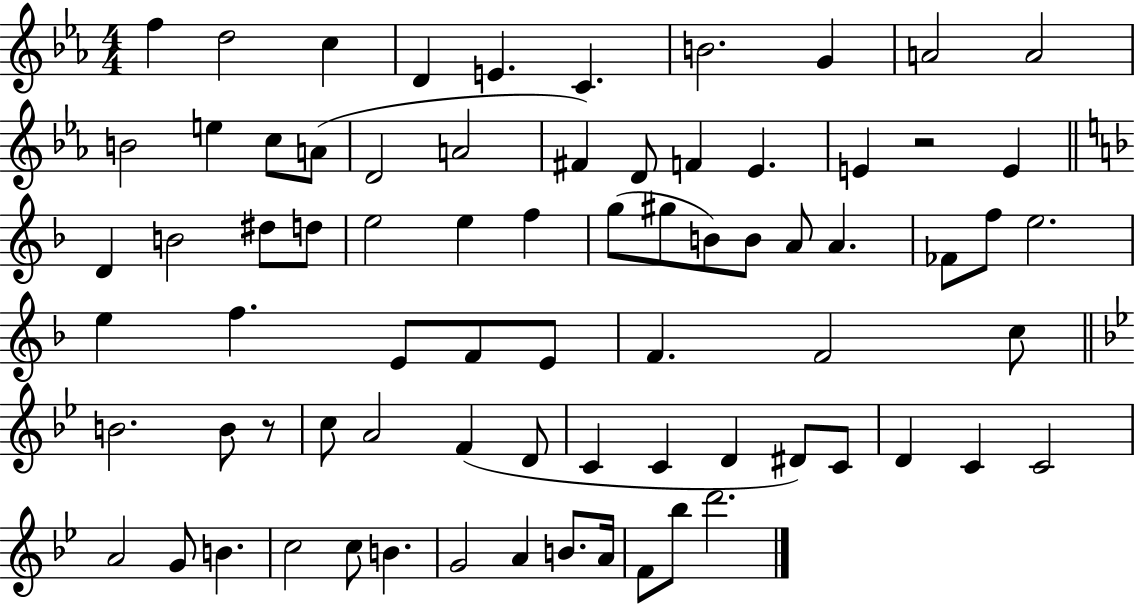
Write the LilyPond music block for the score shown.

{
  \clef treble
  \numericTimeSignature
  \time 4/4
  \key ees \major
  f''4 d''2 c''4 | d'4 e'4. c'4. | b'2. g'4 | a'2 a'2 | \break b'2 e''4 c''8 a'8( | d'2 a'2 | fis'4) d'8 f'4 ees'4. | e'4 r2 e'4 | \break \bar "||" \break \key f \major d'4 b'2 dis''8 d''8 | e''2 e''4 f''4 | g''8( gis''8 b'8) b'8 a'8 a'4. | fes'8 f''8 e''2. | \break e''4 f''4. e'8 f'8 e'8 | f'4. f'2 c''8 | \bar "||" \break \key g \minor b'2. b'8 r8 | c''8 a'2 f'4( d'8 | c'4 c'4 d'4 dis'8) c'8 | d'4 c'4 c'2 | \break a'2 g'8 b'4. | c''2 c''8 b'4. | g'2 a'4 b'8. a'16 | f'8 bes''8 d'''2. | \break \bar "|."
}